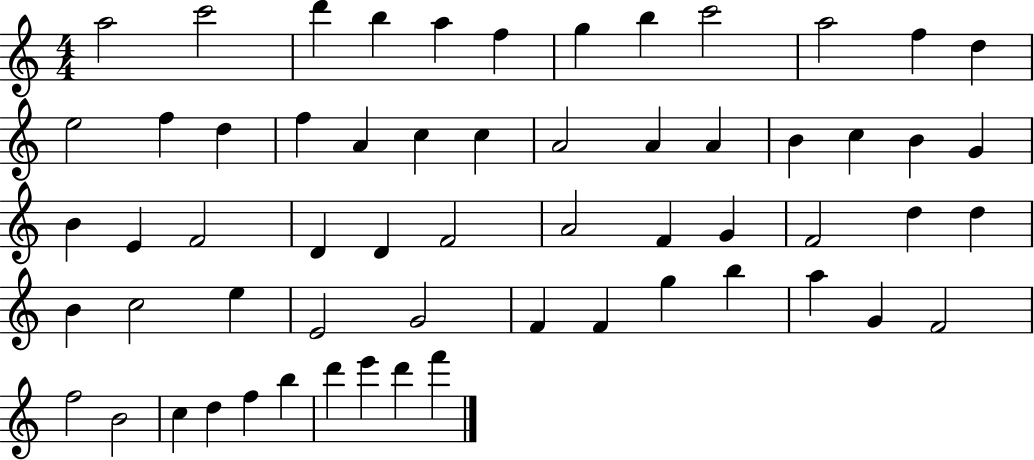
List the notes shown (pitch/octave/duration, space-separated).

A5/h C6/h D6/q B5/q A5/q F5/q G5/q B5/q C6/h A5/h F5/q D5/q E5/h F5/q D5/q F5/q A4/q C5/q C5/q A4/h A4/q A4/q B4/q C5/q B4/q G4/q B4/q E4/q F4/h D4/q D4/q F4/h A4/h F4/q G4/q F4/h D5/q D5/q B4/q C5/h E5/q E4/h G4/h F4/q F4/q G5/q B5/q A5/q G4/q F4/h F5/h B4/h C5/q D5/q F5/q B5/q D6/q E6/q D6/q F6/q